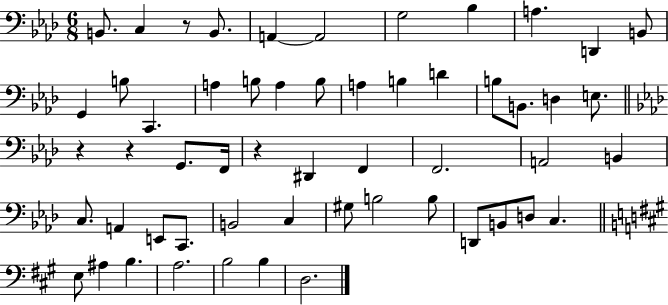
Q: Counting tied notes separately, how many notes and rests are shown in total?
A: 55